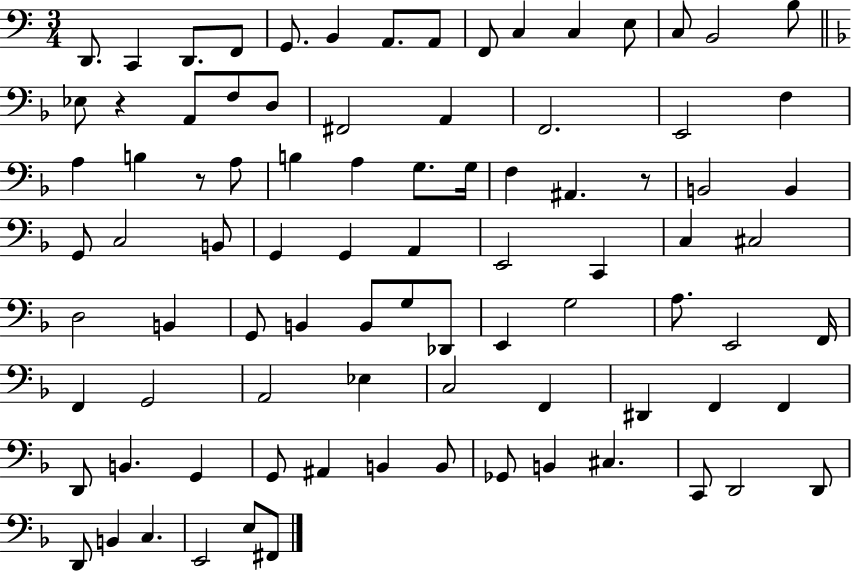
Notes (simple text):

D2/e. C2/q D2/e. F2/e G2/e. B2/q A2/e. A2/e F2/e C3/q C3/q E3/e C3/e B2/h B3/e Eb3/e R/q A2/e F3/e D3/e F#2/h A2/q F2/h. E2/h F3/q A3/q B3/q R/e A3/e B3/q A3/q G3/e. G3/s F3/q A#2/q. R/e B2/h B2/q G2/e C3/h B2/e G2/q G2/q A2/q E2/h C2/q C3/q C#3/h D3/h B2/q G2/e B2/q B2/e G3/e Db2/e E2/q G3/h A3/e. E2/h F2/s F2/q G2/h A2/h Eb3/q C3/h F2/q D#2/q F2/q F2/q D2/e B2/q. G2/q G2/e A#2/q B2/q B2/e Gb2/e B2/q C#3/q. C2/e D2/h D2/e D2/e B2/q C3/q. E2/h E3/e F#2/e